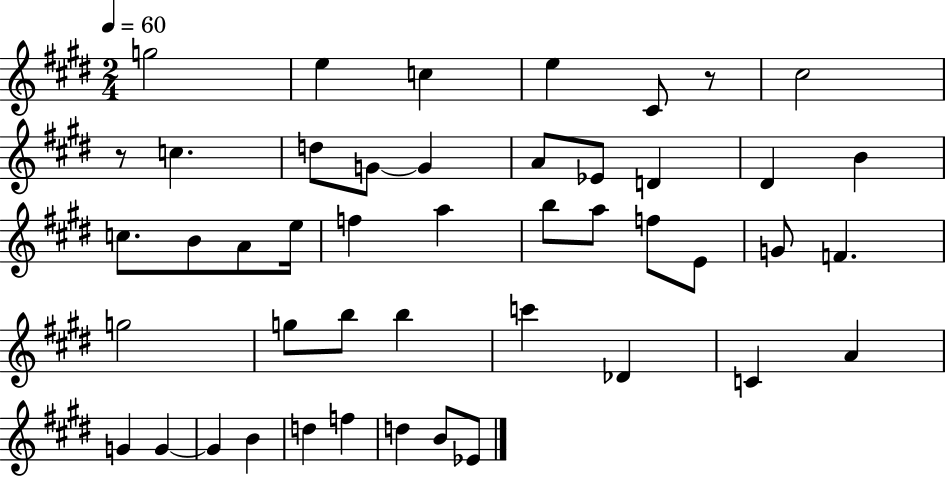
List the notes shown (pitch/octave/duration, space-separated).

G5/h E5/q C5/q E5/q C#4/e R/e C#5/h R/e C5/q. D5/e G4/e G4/q A4/e Eb4/e D4/q D#4/q B4/q C5/e. B4/e A4/e E5/s F5/q A5/q B5/e A5/e F5/e E4/e G4/e F4/q. G5/h G5/e B5/e B5/q C6/q Db4/q C4/q A4/q G4/q G4/q G4/q B4/q D5/q F5/q D5/q B4/e Eb4/e